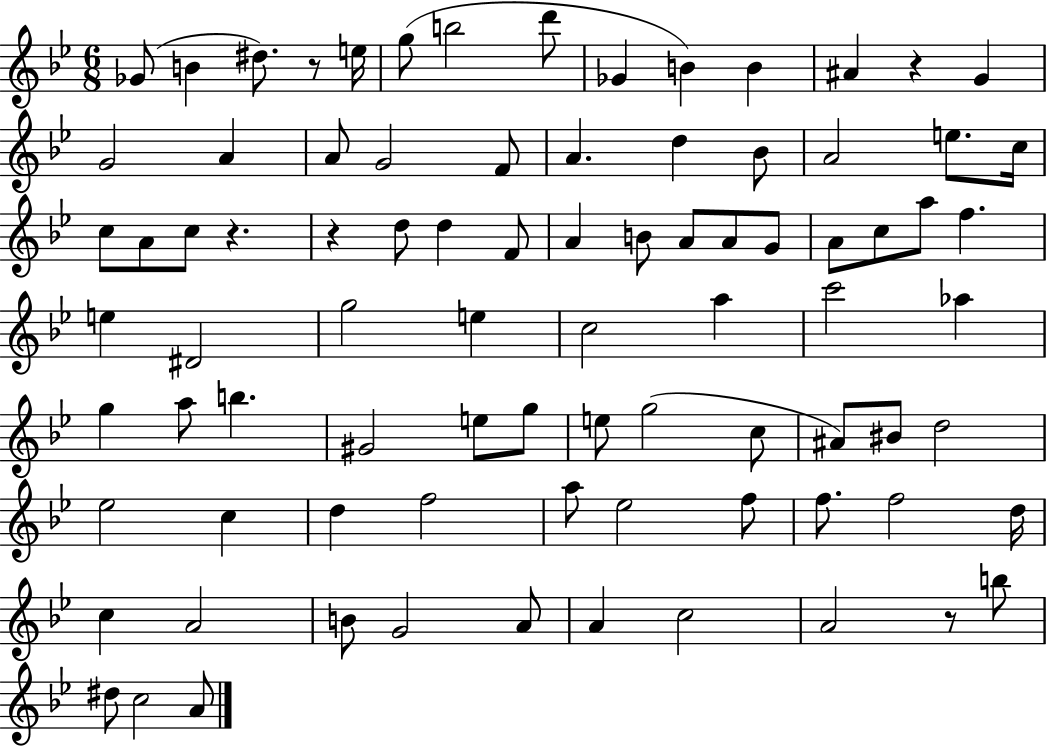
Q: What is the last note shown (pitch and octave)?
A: A4